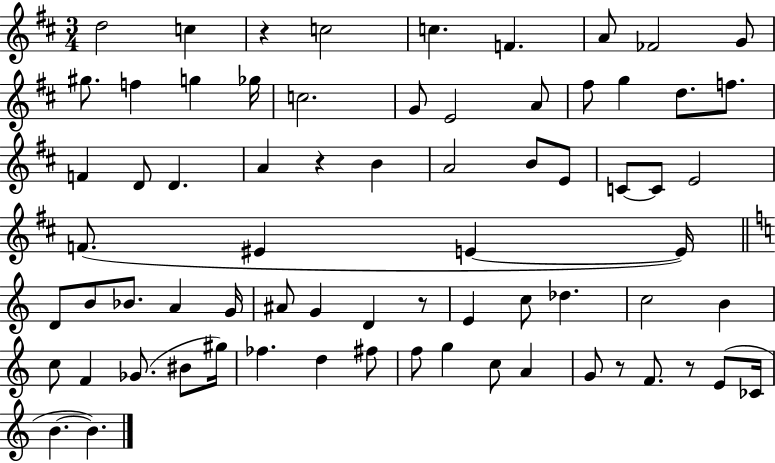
D5/h C5/q R/q C5/h C5/q. F4/q. A4/e Fb4/h G4/e G#5/e. F5/q G5/q Gb5/s C5/h. G4/e E4/h A4/e F#5/e G5/q D5/e. F5/e. F4/q D4/e D4/q. A4/q R/q B4/q A4/h B4/e E4/e C4/e C4/e E4/h F4/e. E#4/q E4/q E4/s D4/e B4/e Bb4/e. A4/q G4/s A#4/e G4/q D4/q R/e E4/q C5/e Db5/q. C5/h B4/q C5/e F4/q Gb4/e. B#4/e G#5/s Fb5/q. D5/q F#5/e F5/e G5/q C5/e A4/q G4/e R/e F4/e. R/e E4/e Cb4/s B4/q. B4/q.